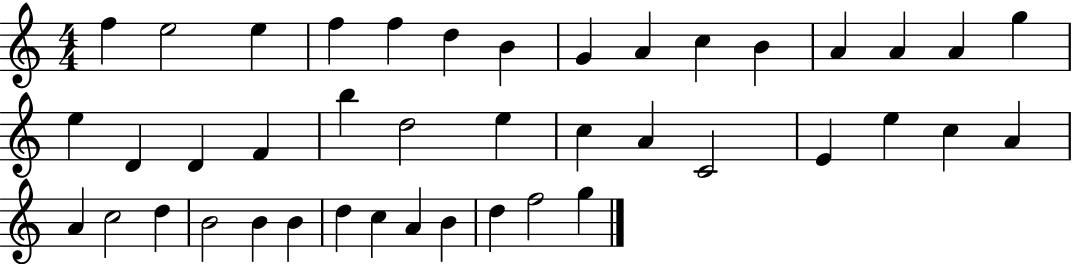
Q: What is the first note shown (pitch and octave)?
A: F5